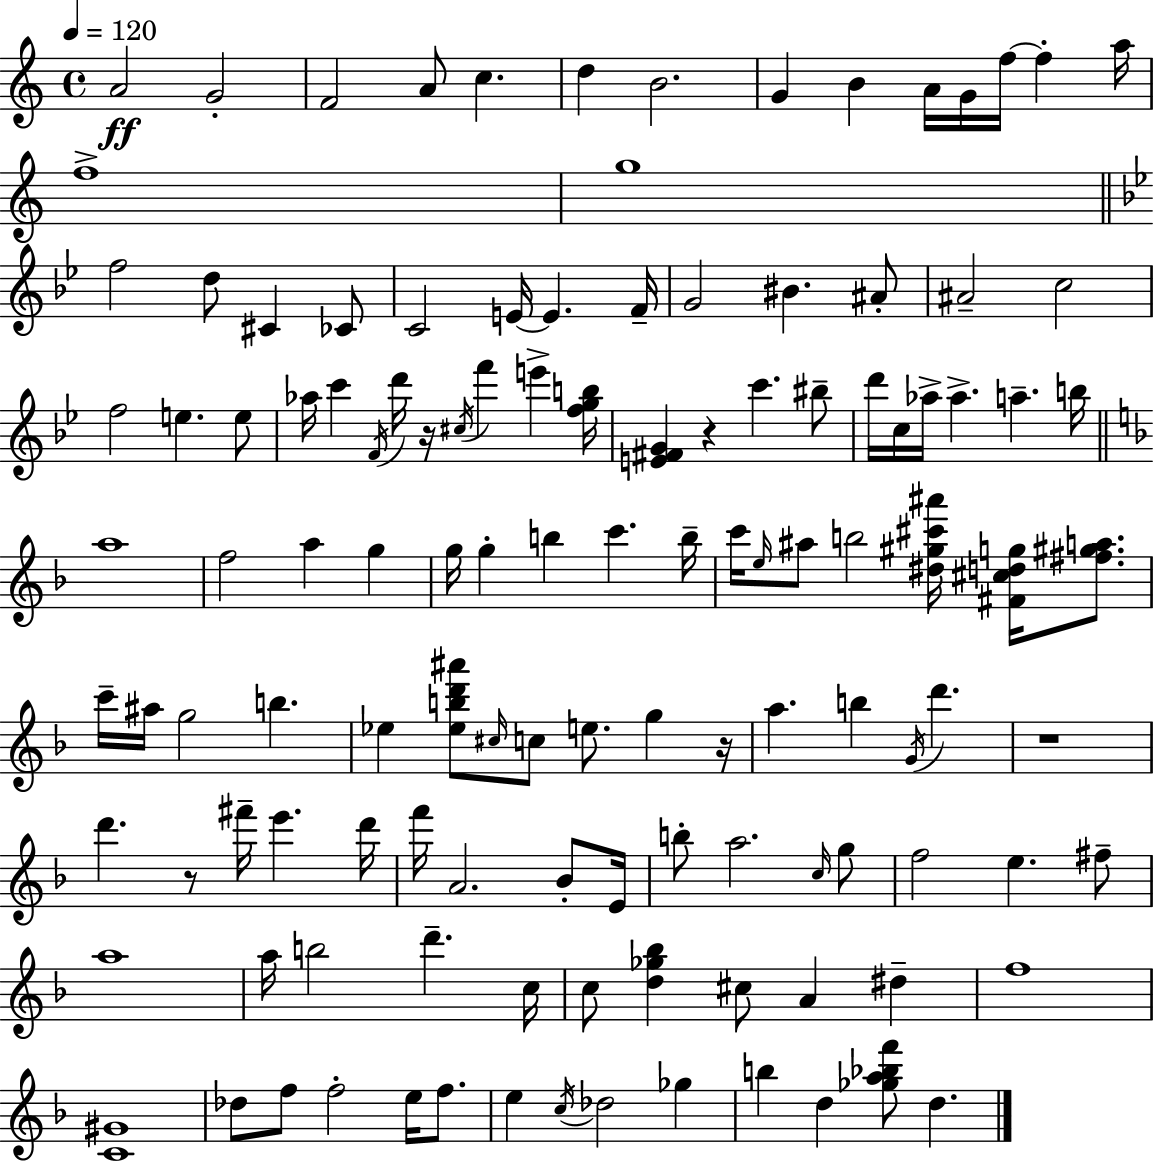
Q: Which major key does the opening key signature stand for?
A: C major